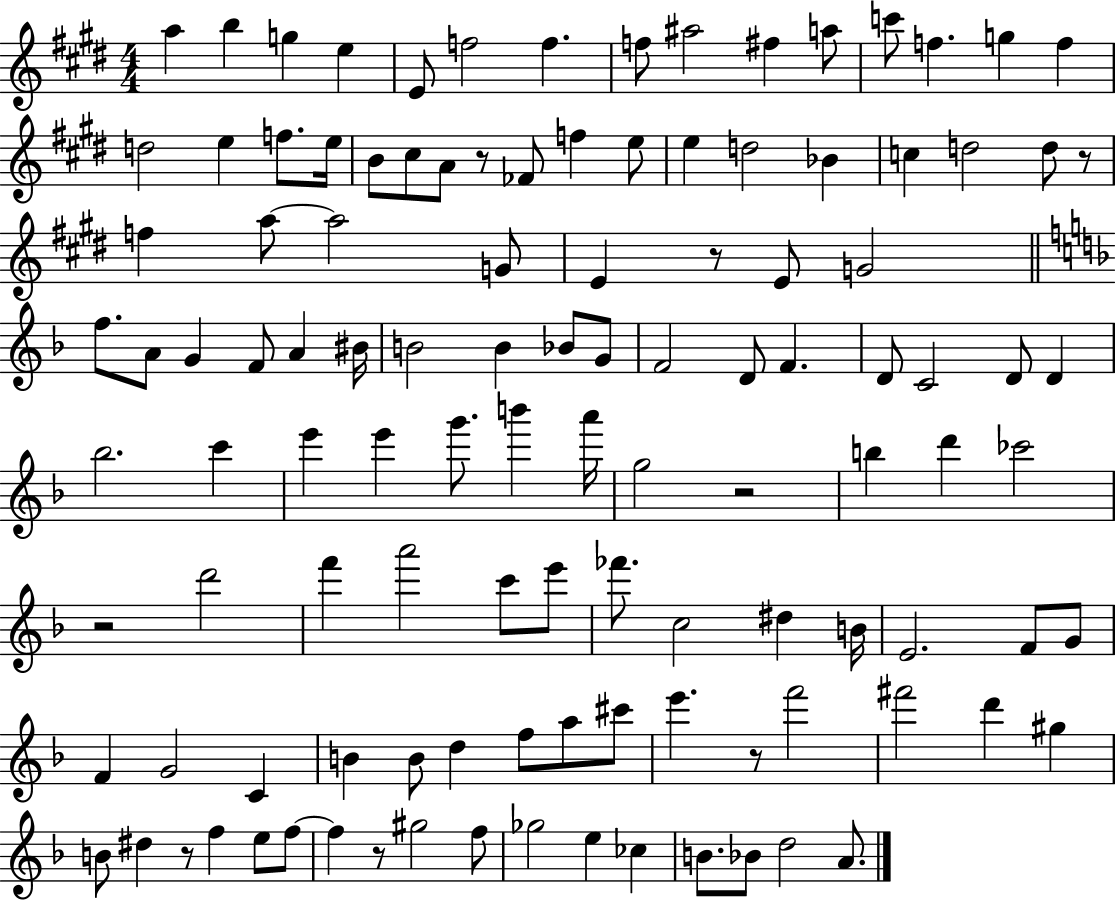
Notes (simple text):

A5/q B5/q G5/q E5/q E4/e F5/h F5/q. F5/e A#5/h F#5/q A5/e C6/e F5/q. G5/q F5/q D5/h E5/q F5/e. E5/s B4/e C#5/e A4/e R/e Fb4/e F5/q E5/e E5/q D5/h Bb4/q C5/q D5/h D5/e R/e F5/q A5/e A5/h G4/e E4/q R/e E4/e G4/h F5/e. A4/e G4/q F4/e A4/q B#4/s B4/h B4/q Bb4/e G4/e F4/h D4/e F4/q. D4/e C4/h D4/e D4/q Bb5/h. C6/q E6/q E6/q G6/e. B6/q A6/s G5/h R/h B5/q D6/q Cb6/h R/h D6/h F6/q A6/h C6/e E6/e Fb6/e. C5/h D#5/q B4/s E4/h. F4/e G4/e F4/q G4/h C4/q B4/q B4/e D5/q F5/e A5/e C#6/e E6/q. R/e F6/h F#6/h D6/q G#5/q B4/e D#5/q R/e F5/q E5/e F5/e F5/q R/e G#5/h F5/e Gb5/h E5/q Cb5/q B4/e. Bb4/e D5/h A4/e.